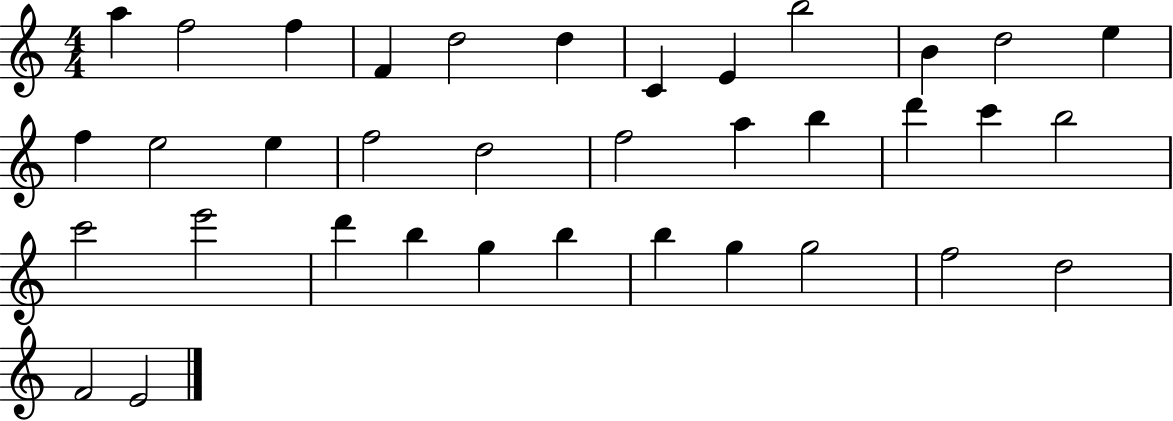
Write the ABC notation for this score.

X:1
T:
M:4/4
L:1/8
K:C
a2 f4 f2 | F2 d4 d2 | C2 E2 b4 | B2 d4 e2 |
f2 e4 e2 | f4 d4 | f4 a2 b2 | d'2 c'2 b4 |
c'4 e'4 | d'2 b2 g2 b2 | b2 g2 g4 | f4 d4 |
F4 E4 |]